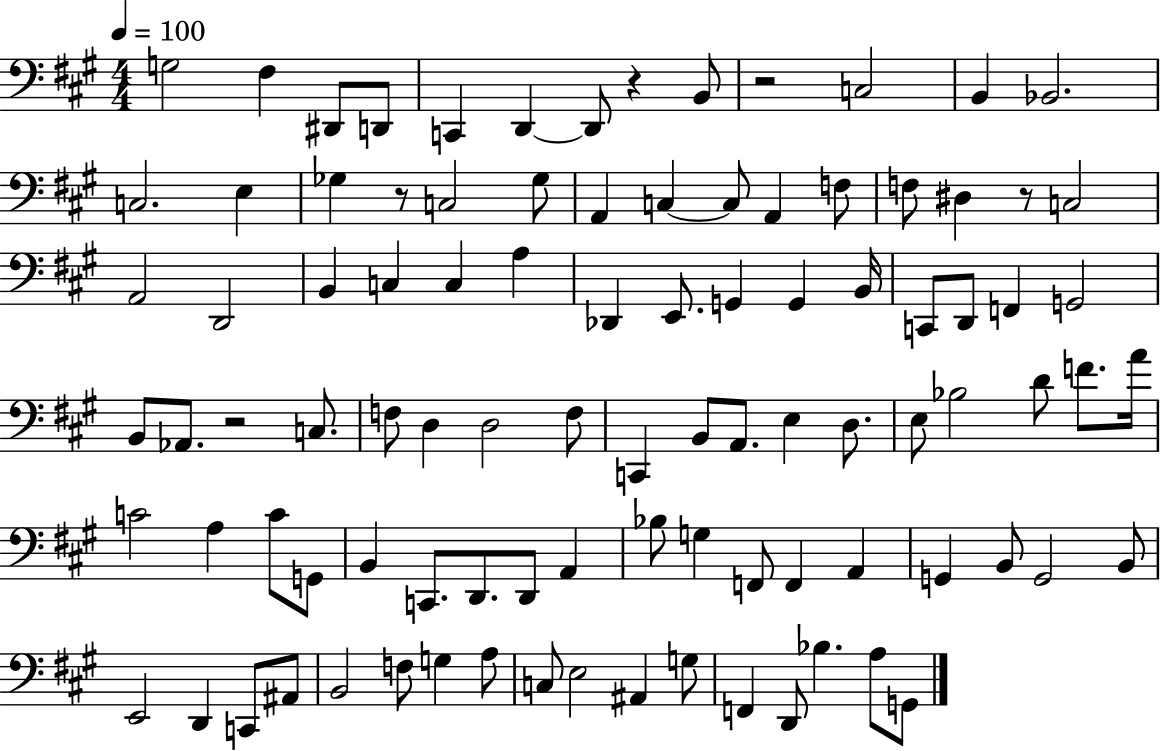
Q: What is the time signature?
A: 4/4